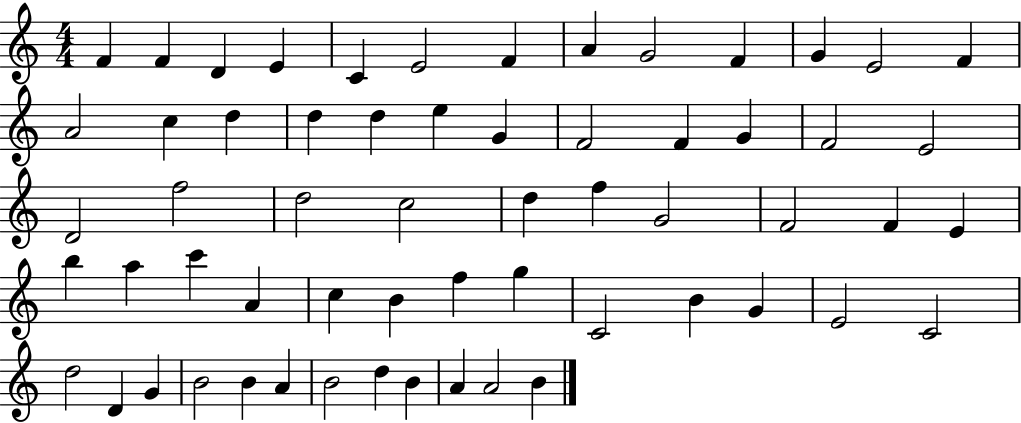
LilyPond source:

{
  \clef treble
  \numericTimeSignature
  \time 4/4
  \key c \major
  f'4 f'4 d'4 e'4 | c'4 e'2 f'4 | a'4 g'2 f'4 | g'4 e'2 f'4 | \break a'2 c''4 d''4 | d''4 d''4 e''4 g'4 | f'2 f'4 g'4 | f'2 e'2 | \break d'2 f''2 | d''2 c''2 | d''4 f''4 g'2 | f'2 f'4 e'4 | \break b''4 a''4 c'''4 a'4 | c''4 b'4 f''4 g''4 | c'2 b'4 g'4 | e'2 c'2 | \break d''2 d'4 g'4 | b'2 b'4 a'4 | b'2 d''4 b'4 | a'4 a'2 b'4 | \break \bar "|."
}